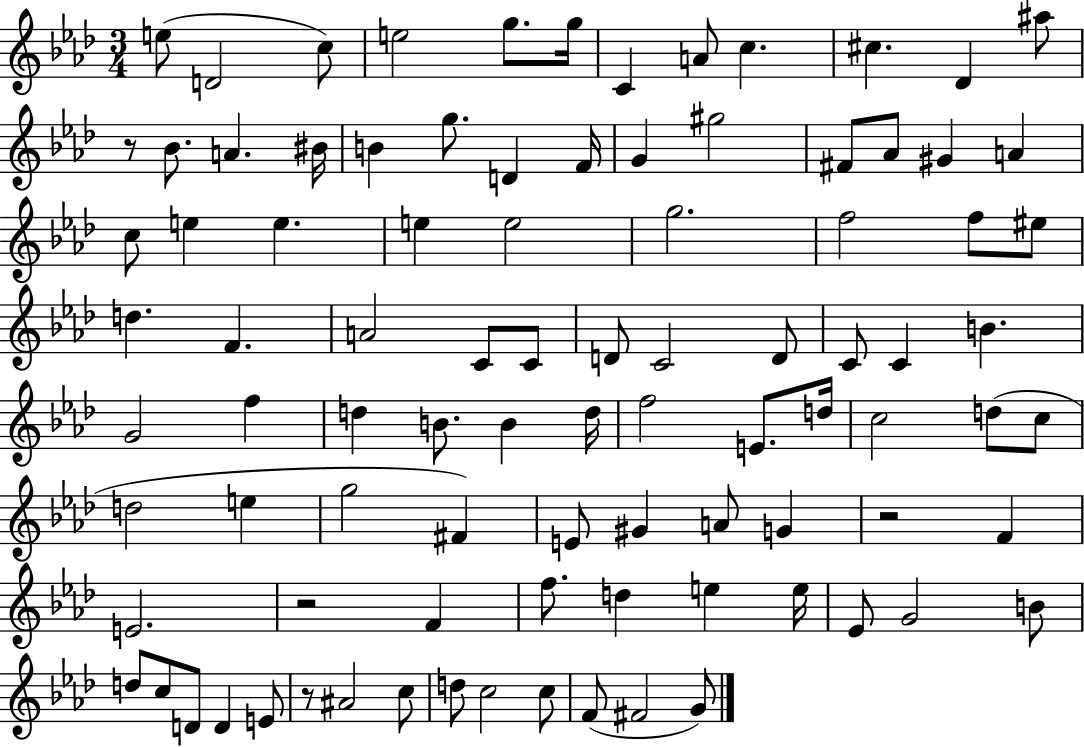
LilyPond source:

{
  \clef treble
  \numericTimeSignature
  \time 3/4
  \key aes \major
  e''8( d'2 c''8) | e''2 g''8. g''16 | c'4 a'8 c''4. | cis''4. des'4 ais''8 | \break r8 bes'8. a'4. bis'16 | b'4 g''8. d'4 f'16 | g'4 gis''2 | fis'8 aes'8 gis'4 a'4 | \break c''8 e''4 e''4. | e''4 e''2 | g''2. | f''2 f''8 eis''8 | \break d''4. f'4. | a'2 c'8 c'8 | d'8 c'2 d'8 | c'8 c'4 b'4. | \break g'2 f''4 | d''4 b'8. b'4 d''16 | f''2 e'8. d''16 | c''2 d''8( c''8 | \break d''2 e''4 | g''2 fis'4) | e'8 gis'4 a'8 g'4 | r2 f'4 | \break e'2. | r2 f'4 | f''8. d''4 e''4 e''16 | ees'8 g'2 b'8 | \break d''8 c''8 d'8 d'4 e'8 | r8 ais'2 c''8 | d''8 c''2 c''8 | f'8( fis'2 g'8) | \break \bar "|."
}